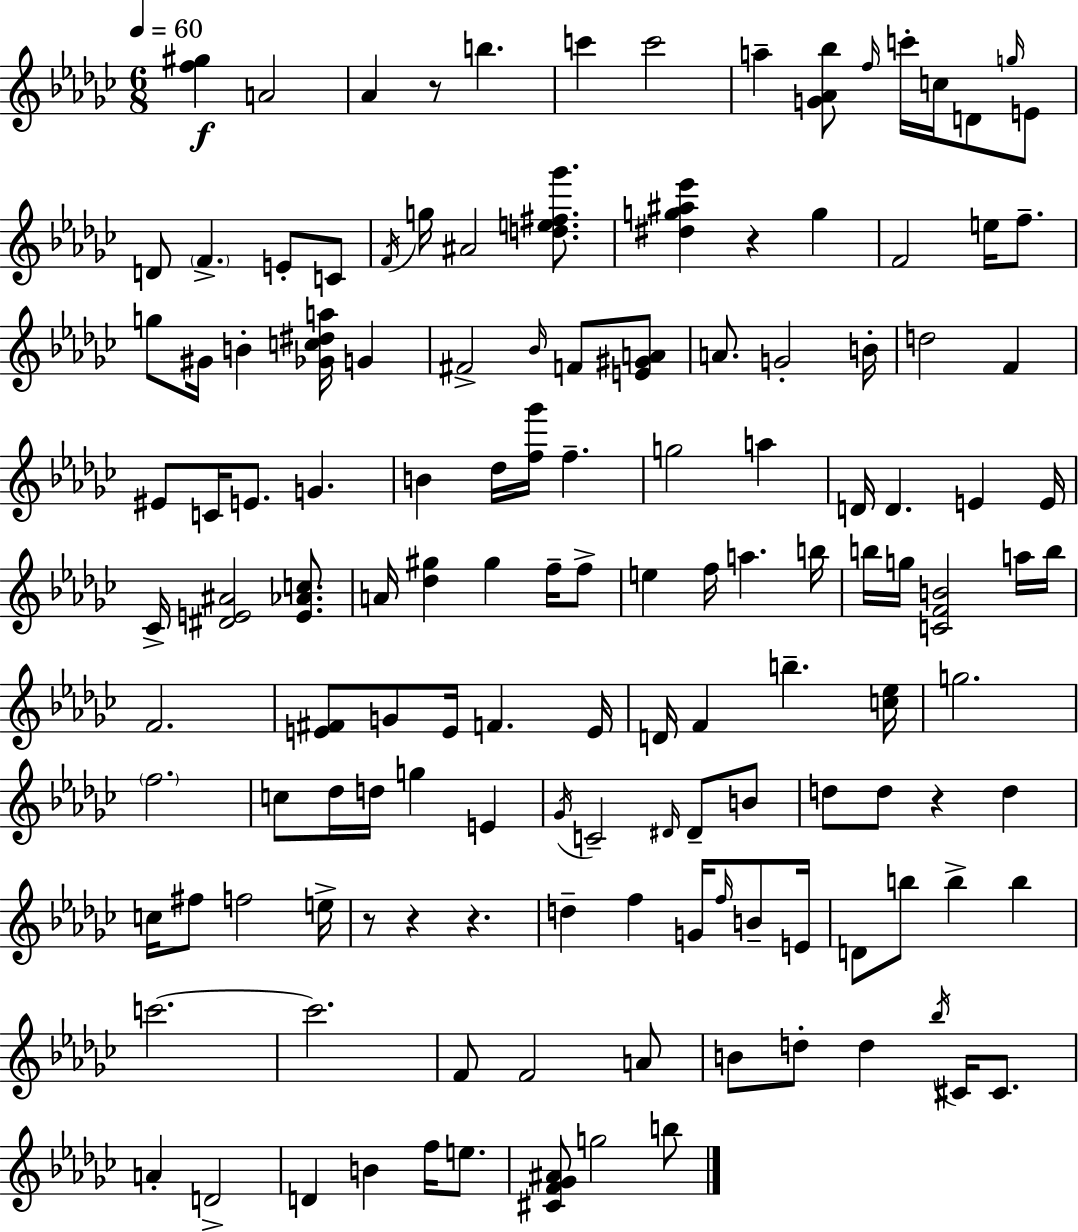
[F5,G#5]/q A4/h Ab4/q R/e B5/q. C6/q C6/h A5/q [G4,Ab4,Bb5]/e {F5/s} C6/s C5/s D4/e {G5/s} E4/e D4/e F4/q. E4/e C4/e {F4/s} G5/s A#4/h [D5,E5,F#5,Gb6]/e. [D#5,G5,A#5,Eb6]/q R/q G5/q F4/h E5/s F5/e. G5/e G#4/s B4/q [Gb4,C5,D#5,A5]/s G4/q F#4/h {Bb4/s} F4/e [E4,G#4,A4]/e A4/e. G4/h B4/s D5/h F4/q E#4/e C4/s E4/e. G4/q. B4/q Db5/s [F5,Gb6]/s F5/q. G5/h A5/q D4/s D4/q. E4/q E4/s Cb4/s [D#4,E4,A#4]/h [E4,Ab4,C5]/e. A4/s [Db5,G#5]/q G#5/q F5/s F5/e E5/q F5/s A5/q. B5/s B5/s G5/s [C4,F4,B4]/h A5/s B5/s F4/h. [E4,F#4]/e G4/e E4/s F4/q. E4/s D4/s F4/q B5/q. [C5,Eb5]/s G5/h. F5/h. C5/e Db5/s D5/s G5/q E4/q {Gb4/s} C4/h {D#4/s} D#4/e B4/e D5/e D5/e R/q D5/q C5/s F#5/e F5/h E5/s R/e R/q R/q. D5/q F5/q G4/s {F5/s} B4/e E4/s D4/e B5/e B5/q B5/q C6/h. C6/h. F4/e F4/h A4/e B4/e D5/e D5/q {Bb5/s} C#4/s C#4/e. A4/q D4/h D4/q B4/q F5/s E5/e. [C#4,F4,Gb4,A#4]/e G5/h B5/e